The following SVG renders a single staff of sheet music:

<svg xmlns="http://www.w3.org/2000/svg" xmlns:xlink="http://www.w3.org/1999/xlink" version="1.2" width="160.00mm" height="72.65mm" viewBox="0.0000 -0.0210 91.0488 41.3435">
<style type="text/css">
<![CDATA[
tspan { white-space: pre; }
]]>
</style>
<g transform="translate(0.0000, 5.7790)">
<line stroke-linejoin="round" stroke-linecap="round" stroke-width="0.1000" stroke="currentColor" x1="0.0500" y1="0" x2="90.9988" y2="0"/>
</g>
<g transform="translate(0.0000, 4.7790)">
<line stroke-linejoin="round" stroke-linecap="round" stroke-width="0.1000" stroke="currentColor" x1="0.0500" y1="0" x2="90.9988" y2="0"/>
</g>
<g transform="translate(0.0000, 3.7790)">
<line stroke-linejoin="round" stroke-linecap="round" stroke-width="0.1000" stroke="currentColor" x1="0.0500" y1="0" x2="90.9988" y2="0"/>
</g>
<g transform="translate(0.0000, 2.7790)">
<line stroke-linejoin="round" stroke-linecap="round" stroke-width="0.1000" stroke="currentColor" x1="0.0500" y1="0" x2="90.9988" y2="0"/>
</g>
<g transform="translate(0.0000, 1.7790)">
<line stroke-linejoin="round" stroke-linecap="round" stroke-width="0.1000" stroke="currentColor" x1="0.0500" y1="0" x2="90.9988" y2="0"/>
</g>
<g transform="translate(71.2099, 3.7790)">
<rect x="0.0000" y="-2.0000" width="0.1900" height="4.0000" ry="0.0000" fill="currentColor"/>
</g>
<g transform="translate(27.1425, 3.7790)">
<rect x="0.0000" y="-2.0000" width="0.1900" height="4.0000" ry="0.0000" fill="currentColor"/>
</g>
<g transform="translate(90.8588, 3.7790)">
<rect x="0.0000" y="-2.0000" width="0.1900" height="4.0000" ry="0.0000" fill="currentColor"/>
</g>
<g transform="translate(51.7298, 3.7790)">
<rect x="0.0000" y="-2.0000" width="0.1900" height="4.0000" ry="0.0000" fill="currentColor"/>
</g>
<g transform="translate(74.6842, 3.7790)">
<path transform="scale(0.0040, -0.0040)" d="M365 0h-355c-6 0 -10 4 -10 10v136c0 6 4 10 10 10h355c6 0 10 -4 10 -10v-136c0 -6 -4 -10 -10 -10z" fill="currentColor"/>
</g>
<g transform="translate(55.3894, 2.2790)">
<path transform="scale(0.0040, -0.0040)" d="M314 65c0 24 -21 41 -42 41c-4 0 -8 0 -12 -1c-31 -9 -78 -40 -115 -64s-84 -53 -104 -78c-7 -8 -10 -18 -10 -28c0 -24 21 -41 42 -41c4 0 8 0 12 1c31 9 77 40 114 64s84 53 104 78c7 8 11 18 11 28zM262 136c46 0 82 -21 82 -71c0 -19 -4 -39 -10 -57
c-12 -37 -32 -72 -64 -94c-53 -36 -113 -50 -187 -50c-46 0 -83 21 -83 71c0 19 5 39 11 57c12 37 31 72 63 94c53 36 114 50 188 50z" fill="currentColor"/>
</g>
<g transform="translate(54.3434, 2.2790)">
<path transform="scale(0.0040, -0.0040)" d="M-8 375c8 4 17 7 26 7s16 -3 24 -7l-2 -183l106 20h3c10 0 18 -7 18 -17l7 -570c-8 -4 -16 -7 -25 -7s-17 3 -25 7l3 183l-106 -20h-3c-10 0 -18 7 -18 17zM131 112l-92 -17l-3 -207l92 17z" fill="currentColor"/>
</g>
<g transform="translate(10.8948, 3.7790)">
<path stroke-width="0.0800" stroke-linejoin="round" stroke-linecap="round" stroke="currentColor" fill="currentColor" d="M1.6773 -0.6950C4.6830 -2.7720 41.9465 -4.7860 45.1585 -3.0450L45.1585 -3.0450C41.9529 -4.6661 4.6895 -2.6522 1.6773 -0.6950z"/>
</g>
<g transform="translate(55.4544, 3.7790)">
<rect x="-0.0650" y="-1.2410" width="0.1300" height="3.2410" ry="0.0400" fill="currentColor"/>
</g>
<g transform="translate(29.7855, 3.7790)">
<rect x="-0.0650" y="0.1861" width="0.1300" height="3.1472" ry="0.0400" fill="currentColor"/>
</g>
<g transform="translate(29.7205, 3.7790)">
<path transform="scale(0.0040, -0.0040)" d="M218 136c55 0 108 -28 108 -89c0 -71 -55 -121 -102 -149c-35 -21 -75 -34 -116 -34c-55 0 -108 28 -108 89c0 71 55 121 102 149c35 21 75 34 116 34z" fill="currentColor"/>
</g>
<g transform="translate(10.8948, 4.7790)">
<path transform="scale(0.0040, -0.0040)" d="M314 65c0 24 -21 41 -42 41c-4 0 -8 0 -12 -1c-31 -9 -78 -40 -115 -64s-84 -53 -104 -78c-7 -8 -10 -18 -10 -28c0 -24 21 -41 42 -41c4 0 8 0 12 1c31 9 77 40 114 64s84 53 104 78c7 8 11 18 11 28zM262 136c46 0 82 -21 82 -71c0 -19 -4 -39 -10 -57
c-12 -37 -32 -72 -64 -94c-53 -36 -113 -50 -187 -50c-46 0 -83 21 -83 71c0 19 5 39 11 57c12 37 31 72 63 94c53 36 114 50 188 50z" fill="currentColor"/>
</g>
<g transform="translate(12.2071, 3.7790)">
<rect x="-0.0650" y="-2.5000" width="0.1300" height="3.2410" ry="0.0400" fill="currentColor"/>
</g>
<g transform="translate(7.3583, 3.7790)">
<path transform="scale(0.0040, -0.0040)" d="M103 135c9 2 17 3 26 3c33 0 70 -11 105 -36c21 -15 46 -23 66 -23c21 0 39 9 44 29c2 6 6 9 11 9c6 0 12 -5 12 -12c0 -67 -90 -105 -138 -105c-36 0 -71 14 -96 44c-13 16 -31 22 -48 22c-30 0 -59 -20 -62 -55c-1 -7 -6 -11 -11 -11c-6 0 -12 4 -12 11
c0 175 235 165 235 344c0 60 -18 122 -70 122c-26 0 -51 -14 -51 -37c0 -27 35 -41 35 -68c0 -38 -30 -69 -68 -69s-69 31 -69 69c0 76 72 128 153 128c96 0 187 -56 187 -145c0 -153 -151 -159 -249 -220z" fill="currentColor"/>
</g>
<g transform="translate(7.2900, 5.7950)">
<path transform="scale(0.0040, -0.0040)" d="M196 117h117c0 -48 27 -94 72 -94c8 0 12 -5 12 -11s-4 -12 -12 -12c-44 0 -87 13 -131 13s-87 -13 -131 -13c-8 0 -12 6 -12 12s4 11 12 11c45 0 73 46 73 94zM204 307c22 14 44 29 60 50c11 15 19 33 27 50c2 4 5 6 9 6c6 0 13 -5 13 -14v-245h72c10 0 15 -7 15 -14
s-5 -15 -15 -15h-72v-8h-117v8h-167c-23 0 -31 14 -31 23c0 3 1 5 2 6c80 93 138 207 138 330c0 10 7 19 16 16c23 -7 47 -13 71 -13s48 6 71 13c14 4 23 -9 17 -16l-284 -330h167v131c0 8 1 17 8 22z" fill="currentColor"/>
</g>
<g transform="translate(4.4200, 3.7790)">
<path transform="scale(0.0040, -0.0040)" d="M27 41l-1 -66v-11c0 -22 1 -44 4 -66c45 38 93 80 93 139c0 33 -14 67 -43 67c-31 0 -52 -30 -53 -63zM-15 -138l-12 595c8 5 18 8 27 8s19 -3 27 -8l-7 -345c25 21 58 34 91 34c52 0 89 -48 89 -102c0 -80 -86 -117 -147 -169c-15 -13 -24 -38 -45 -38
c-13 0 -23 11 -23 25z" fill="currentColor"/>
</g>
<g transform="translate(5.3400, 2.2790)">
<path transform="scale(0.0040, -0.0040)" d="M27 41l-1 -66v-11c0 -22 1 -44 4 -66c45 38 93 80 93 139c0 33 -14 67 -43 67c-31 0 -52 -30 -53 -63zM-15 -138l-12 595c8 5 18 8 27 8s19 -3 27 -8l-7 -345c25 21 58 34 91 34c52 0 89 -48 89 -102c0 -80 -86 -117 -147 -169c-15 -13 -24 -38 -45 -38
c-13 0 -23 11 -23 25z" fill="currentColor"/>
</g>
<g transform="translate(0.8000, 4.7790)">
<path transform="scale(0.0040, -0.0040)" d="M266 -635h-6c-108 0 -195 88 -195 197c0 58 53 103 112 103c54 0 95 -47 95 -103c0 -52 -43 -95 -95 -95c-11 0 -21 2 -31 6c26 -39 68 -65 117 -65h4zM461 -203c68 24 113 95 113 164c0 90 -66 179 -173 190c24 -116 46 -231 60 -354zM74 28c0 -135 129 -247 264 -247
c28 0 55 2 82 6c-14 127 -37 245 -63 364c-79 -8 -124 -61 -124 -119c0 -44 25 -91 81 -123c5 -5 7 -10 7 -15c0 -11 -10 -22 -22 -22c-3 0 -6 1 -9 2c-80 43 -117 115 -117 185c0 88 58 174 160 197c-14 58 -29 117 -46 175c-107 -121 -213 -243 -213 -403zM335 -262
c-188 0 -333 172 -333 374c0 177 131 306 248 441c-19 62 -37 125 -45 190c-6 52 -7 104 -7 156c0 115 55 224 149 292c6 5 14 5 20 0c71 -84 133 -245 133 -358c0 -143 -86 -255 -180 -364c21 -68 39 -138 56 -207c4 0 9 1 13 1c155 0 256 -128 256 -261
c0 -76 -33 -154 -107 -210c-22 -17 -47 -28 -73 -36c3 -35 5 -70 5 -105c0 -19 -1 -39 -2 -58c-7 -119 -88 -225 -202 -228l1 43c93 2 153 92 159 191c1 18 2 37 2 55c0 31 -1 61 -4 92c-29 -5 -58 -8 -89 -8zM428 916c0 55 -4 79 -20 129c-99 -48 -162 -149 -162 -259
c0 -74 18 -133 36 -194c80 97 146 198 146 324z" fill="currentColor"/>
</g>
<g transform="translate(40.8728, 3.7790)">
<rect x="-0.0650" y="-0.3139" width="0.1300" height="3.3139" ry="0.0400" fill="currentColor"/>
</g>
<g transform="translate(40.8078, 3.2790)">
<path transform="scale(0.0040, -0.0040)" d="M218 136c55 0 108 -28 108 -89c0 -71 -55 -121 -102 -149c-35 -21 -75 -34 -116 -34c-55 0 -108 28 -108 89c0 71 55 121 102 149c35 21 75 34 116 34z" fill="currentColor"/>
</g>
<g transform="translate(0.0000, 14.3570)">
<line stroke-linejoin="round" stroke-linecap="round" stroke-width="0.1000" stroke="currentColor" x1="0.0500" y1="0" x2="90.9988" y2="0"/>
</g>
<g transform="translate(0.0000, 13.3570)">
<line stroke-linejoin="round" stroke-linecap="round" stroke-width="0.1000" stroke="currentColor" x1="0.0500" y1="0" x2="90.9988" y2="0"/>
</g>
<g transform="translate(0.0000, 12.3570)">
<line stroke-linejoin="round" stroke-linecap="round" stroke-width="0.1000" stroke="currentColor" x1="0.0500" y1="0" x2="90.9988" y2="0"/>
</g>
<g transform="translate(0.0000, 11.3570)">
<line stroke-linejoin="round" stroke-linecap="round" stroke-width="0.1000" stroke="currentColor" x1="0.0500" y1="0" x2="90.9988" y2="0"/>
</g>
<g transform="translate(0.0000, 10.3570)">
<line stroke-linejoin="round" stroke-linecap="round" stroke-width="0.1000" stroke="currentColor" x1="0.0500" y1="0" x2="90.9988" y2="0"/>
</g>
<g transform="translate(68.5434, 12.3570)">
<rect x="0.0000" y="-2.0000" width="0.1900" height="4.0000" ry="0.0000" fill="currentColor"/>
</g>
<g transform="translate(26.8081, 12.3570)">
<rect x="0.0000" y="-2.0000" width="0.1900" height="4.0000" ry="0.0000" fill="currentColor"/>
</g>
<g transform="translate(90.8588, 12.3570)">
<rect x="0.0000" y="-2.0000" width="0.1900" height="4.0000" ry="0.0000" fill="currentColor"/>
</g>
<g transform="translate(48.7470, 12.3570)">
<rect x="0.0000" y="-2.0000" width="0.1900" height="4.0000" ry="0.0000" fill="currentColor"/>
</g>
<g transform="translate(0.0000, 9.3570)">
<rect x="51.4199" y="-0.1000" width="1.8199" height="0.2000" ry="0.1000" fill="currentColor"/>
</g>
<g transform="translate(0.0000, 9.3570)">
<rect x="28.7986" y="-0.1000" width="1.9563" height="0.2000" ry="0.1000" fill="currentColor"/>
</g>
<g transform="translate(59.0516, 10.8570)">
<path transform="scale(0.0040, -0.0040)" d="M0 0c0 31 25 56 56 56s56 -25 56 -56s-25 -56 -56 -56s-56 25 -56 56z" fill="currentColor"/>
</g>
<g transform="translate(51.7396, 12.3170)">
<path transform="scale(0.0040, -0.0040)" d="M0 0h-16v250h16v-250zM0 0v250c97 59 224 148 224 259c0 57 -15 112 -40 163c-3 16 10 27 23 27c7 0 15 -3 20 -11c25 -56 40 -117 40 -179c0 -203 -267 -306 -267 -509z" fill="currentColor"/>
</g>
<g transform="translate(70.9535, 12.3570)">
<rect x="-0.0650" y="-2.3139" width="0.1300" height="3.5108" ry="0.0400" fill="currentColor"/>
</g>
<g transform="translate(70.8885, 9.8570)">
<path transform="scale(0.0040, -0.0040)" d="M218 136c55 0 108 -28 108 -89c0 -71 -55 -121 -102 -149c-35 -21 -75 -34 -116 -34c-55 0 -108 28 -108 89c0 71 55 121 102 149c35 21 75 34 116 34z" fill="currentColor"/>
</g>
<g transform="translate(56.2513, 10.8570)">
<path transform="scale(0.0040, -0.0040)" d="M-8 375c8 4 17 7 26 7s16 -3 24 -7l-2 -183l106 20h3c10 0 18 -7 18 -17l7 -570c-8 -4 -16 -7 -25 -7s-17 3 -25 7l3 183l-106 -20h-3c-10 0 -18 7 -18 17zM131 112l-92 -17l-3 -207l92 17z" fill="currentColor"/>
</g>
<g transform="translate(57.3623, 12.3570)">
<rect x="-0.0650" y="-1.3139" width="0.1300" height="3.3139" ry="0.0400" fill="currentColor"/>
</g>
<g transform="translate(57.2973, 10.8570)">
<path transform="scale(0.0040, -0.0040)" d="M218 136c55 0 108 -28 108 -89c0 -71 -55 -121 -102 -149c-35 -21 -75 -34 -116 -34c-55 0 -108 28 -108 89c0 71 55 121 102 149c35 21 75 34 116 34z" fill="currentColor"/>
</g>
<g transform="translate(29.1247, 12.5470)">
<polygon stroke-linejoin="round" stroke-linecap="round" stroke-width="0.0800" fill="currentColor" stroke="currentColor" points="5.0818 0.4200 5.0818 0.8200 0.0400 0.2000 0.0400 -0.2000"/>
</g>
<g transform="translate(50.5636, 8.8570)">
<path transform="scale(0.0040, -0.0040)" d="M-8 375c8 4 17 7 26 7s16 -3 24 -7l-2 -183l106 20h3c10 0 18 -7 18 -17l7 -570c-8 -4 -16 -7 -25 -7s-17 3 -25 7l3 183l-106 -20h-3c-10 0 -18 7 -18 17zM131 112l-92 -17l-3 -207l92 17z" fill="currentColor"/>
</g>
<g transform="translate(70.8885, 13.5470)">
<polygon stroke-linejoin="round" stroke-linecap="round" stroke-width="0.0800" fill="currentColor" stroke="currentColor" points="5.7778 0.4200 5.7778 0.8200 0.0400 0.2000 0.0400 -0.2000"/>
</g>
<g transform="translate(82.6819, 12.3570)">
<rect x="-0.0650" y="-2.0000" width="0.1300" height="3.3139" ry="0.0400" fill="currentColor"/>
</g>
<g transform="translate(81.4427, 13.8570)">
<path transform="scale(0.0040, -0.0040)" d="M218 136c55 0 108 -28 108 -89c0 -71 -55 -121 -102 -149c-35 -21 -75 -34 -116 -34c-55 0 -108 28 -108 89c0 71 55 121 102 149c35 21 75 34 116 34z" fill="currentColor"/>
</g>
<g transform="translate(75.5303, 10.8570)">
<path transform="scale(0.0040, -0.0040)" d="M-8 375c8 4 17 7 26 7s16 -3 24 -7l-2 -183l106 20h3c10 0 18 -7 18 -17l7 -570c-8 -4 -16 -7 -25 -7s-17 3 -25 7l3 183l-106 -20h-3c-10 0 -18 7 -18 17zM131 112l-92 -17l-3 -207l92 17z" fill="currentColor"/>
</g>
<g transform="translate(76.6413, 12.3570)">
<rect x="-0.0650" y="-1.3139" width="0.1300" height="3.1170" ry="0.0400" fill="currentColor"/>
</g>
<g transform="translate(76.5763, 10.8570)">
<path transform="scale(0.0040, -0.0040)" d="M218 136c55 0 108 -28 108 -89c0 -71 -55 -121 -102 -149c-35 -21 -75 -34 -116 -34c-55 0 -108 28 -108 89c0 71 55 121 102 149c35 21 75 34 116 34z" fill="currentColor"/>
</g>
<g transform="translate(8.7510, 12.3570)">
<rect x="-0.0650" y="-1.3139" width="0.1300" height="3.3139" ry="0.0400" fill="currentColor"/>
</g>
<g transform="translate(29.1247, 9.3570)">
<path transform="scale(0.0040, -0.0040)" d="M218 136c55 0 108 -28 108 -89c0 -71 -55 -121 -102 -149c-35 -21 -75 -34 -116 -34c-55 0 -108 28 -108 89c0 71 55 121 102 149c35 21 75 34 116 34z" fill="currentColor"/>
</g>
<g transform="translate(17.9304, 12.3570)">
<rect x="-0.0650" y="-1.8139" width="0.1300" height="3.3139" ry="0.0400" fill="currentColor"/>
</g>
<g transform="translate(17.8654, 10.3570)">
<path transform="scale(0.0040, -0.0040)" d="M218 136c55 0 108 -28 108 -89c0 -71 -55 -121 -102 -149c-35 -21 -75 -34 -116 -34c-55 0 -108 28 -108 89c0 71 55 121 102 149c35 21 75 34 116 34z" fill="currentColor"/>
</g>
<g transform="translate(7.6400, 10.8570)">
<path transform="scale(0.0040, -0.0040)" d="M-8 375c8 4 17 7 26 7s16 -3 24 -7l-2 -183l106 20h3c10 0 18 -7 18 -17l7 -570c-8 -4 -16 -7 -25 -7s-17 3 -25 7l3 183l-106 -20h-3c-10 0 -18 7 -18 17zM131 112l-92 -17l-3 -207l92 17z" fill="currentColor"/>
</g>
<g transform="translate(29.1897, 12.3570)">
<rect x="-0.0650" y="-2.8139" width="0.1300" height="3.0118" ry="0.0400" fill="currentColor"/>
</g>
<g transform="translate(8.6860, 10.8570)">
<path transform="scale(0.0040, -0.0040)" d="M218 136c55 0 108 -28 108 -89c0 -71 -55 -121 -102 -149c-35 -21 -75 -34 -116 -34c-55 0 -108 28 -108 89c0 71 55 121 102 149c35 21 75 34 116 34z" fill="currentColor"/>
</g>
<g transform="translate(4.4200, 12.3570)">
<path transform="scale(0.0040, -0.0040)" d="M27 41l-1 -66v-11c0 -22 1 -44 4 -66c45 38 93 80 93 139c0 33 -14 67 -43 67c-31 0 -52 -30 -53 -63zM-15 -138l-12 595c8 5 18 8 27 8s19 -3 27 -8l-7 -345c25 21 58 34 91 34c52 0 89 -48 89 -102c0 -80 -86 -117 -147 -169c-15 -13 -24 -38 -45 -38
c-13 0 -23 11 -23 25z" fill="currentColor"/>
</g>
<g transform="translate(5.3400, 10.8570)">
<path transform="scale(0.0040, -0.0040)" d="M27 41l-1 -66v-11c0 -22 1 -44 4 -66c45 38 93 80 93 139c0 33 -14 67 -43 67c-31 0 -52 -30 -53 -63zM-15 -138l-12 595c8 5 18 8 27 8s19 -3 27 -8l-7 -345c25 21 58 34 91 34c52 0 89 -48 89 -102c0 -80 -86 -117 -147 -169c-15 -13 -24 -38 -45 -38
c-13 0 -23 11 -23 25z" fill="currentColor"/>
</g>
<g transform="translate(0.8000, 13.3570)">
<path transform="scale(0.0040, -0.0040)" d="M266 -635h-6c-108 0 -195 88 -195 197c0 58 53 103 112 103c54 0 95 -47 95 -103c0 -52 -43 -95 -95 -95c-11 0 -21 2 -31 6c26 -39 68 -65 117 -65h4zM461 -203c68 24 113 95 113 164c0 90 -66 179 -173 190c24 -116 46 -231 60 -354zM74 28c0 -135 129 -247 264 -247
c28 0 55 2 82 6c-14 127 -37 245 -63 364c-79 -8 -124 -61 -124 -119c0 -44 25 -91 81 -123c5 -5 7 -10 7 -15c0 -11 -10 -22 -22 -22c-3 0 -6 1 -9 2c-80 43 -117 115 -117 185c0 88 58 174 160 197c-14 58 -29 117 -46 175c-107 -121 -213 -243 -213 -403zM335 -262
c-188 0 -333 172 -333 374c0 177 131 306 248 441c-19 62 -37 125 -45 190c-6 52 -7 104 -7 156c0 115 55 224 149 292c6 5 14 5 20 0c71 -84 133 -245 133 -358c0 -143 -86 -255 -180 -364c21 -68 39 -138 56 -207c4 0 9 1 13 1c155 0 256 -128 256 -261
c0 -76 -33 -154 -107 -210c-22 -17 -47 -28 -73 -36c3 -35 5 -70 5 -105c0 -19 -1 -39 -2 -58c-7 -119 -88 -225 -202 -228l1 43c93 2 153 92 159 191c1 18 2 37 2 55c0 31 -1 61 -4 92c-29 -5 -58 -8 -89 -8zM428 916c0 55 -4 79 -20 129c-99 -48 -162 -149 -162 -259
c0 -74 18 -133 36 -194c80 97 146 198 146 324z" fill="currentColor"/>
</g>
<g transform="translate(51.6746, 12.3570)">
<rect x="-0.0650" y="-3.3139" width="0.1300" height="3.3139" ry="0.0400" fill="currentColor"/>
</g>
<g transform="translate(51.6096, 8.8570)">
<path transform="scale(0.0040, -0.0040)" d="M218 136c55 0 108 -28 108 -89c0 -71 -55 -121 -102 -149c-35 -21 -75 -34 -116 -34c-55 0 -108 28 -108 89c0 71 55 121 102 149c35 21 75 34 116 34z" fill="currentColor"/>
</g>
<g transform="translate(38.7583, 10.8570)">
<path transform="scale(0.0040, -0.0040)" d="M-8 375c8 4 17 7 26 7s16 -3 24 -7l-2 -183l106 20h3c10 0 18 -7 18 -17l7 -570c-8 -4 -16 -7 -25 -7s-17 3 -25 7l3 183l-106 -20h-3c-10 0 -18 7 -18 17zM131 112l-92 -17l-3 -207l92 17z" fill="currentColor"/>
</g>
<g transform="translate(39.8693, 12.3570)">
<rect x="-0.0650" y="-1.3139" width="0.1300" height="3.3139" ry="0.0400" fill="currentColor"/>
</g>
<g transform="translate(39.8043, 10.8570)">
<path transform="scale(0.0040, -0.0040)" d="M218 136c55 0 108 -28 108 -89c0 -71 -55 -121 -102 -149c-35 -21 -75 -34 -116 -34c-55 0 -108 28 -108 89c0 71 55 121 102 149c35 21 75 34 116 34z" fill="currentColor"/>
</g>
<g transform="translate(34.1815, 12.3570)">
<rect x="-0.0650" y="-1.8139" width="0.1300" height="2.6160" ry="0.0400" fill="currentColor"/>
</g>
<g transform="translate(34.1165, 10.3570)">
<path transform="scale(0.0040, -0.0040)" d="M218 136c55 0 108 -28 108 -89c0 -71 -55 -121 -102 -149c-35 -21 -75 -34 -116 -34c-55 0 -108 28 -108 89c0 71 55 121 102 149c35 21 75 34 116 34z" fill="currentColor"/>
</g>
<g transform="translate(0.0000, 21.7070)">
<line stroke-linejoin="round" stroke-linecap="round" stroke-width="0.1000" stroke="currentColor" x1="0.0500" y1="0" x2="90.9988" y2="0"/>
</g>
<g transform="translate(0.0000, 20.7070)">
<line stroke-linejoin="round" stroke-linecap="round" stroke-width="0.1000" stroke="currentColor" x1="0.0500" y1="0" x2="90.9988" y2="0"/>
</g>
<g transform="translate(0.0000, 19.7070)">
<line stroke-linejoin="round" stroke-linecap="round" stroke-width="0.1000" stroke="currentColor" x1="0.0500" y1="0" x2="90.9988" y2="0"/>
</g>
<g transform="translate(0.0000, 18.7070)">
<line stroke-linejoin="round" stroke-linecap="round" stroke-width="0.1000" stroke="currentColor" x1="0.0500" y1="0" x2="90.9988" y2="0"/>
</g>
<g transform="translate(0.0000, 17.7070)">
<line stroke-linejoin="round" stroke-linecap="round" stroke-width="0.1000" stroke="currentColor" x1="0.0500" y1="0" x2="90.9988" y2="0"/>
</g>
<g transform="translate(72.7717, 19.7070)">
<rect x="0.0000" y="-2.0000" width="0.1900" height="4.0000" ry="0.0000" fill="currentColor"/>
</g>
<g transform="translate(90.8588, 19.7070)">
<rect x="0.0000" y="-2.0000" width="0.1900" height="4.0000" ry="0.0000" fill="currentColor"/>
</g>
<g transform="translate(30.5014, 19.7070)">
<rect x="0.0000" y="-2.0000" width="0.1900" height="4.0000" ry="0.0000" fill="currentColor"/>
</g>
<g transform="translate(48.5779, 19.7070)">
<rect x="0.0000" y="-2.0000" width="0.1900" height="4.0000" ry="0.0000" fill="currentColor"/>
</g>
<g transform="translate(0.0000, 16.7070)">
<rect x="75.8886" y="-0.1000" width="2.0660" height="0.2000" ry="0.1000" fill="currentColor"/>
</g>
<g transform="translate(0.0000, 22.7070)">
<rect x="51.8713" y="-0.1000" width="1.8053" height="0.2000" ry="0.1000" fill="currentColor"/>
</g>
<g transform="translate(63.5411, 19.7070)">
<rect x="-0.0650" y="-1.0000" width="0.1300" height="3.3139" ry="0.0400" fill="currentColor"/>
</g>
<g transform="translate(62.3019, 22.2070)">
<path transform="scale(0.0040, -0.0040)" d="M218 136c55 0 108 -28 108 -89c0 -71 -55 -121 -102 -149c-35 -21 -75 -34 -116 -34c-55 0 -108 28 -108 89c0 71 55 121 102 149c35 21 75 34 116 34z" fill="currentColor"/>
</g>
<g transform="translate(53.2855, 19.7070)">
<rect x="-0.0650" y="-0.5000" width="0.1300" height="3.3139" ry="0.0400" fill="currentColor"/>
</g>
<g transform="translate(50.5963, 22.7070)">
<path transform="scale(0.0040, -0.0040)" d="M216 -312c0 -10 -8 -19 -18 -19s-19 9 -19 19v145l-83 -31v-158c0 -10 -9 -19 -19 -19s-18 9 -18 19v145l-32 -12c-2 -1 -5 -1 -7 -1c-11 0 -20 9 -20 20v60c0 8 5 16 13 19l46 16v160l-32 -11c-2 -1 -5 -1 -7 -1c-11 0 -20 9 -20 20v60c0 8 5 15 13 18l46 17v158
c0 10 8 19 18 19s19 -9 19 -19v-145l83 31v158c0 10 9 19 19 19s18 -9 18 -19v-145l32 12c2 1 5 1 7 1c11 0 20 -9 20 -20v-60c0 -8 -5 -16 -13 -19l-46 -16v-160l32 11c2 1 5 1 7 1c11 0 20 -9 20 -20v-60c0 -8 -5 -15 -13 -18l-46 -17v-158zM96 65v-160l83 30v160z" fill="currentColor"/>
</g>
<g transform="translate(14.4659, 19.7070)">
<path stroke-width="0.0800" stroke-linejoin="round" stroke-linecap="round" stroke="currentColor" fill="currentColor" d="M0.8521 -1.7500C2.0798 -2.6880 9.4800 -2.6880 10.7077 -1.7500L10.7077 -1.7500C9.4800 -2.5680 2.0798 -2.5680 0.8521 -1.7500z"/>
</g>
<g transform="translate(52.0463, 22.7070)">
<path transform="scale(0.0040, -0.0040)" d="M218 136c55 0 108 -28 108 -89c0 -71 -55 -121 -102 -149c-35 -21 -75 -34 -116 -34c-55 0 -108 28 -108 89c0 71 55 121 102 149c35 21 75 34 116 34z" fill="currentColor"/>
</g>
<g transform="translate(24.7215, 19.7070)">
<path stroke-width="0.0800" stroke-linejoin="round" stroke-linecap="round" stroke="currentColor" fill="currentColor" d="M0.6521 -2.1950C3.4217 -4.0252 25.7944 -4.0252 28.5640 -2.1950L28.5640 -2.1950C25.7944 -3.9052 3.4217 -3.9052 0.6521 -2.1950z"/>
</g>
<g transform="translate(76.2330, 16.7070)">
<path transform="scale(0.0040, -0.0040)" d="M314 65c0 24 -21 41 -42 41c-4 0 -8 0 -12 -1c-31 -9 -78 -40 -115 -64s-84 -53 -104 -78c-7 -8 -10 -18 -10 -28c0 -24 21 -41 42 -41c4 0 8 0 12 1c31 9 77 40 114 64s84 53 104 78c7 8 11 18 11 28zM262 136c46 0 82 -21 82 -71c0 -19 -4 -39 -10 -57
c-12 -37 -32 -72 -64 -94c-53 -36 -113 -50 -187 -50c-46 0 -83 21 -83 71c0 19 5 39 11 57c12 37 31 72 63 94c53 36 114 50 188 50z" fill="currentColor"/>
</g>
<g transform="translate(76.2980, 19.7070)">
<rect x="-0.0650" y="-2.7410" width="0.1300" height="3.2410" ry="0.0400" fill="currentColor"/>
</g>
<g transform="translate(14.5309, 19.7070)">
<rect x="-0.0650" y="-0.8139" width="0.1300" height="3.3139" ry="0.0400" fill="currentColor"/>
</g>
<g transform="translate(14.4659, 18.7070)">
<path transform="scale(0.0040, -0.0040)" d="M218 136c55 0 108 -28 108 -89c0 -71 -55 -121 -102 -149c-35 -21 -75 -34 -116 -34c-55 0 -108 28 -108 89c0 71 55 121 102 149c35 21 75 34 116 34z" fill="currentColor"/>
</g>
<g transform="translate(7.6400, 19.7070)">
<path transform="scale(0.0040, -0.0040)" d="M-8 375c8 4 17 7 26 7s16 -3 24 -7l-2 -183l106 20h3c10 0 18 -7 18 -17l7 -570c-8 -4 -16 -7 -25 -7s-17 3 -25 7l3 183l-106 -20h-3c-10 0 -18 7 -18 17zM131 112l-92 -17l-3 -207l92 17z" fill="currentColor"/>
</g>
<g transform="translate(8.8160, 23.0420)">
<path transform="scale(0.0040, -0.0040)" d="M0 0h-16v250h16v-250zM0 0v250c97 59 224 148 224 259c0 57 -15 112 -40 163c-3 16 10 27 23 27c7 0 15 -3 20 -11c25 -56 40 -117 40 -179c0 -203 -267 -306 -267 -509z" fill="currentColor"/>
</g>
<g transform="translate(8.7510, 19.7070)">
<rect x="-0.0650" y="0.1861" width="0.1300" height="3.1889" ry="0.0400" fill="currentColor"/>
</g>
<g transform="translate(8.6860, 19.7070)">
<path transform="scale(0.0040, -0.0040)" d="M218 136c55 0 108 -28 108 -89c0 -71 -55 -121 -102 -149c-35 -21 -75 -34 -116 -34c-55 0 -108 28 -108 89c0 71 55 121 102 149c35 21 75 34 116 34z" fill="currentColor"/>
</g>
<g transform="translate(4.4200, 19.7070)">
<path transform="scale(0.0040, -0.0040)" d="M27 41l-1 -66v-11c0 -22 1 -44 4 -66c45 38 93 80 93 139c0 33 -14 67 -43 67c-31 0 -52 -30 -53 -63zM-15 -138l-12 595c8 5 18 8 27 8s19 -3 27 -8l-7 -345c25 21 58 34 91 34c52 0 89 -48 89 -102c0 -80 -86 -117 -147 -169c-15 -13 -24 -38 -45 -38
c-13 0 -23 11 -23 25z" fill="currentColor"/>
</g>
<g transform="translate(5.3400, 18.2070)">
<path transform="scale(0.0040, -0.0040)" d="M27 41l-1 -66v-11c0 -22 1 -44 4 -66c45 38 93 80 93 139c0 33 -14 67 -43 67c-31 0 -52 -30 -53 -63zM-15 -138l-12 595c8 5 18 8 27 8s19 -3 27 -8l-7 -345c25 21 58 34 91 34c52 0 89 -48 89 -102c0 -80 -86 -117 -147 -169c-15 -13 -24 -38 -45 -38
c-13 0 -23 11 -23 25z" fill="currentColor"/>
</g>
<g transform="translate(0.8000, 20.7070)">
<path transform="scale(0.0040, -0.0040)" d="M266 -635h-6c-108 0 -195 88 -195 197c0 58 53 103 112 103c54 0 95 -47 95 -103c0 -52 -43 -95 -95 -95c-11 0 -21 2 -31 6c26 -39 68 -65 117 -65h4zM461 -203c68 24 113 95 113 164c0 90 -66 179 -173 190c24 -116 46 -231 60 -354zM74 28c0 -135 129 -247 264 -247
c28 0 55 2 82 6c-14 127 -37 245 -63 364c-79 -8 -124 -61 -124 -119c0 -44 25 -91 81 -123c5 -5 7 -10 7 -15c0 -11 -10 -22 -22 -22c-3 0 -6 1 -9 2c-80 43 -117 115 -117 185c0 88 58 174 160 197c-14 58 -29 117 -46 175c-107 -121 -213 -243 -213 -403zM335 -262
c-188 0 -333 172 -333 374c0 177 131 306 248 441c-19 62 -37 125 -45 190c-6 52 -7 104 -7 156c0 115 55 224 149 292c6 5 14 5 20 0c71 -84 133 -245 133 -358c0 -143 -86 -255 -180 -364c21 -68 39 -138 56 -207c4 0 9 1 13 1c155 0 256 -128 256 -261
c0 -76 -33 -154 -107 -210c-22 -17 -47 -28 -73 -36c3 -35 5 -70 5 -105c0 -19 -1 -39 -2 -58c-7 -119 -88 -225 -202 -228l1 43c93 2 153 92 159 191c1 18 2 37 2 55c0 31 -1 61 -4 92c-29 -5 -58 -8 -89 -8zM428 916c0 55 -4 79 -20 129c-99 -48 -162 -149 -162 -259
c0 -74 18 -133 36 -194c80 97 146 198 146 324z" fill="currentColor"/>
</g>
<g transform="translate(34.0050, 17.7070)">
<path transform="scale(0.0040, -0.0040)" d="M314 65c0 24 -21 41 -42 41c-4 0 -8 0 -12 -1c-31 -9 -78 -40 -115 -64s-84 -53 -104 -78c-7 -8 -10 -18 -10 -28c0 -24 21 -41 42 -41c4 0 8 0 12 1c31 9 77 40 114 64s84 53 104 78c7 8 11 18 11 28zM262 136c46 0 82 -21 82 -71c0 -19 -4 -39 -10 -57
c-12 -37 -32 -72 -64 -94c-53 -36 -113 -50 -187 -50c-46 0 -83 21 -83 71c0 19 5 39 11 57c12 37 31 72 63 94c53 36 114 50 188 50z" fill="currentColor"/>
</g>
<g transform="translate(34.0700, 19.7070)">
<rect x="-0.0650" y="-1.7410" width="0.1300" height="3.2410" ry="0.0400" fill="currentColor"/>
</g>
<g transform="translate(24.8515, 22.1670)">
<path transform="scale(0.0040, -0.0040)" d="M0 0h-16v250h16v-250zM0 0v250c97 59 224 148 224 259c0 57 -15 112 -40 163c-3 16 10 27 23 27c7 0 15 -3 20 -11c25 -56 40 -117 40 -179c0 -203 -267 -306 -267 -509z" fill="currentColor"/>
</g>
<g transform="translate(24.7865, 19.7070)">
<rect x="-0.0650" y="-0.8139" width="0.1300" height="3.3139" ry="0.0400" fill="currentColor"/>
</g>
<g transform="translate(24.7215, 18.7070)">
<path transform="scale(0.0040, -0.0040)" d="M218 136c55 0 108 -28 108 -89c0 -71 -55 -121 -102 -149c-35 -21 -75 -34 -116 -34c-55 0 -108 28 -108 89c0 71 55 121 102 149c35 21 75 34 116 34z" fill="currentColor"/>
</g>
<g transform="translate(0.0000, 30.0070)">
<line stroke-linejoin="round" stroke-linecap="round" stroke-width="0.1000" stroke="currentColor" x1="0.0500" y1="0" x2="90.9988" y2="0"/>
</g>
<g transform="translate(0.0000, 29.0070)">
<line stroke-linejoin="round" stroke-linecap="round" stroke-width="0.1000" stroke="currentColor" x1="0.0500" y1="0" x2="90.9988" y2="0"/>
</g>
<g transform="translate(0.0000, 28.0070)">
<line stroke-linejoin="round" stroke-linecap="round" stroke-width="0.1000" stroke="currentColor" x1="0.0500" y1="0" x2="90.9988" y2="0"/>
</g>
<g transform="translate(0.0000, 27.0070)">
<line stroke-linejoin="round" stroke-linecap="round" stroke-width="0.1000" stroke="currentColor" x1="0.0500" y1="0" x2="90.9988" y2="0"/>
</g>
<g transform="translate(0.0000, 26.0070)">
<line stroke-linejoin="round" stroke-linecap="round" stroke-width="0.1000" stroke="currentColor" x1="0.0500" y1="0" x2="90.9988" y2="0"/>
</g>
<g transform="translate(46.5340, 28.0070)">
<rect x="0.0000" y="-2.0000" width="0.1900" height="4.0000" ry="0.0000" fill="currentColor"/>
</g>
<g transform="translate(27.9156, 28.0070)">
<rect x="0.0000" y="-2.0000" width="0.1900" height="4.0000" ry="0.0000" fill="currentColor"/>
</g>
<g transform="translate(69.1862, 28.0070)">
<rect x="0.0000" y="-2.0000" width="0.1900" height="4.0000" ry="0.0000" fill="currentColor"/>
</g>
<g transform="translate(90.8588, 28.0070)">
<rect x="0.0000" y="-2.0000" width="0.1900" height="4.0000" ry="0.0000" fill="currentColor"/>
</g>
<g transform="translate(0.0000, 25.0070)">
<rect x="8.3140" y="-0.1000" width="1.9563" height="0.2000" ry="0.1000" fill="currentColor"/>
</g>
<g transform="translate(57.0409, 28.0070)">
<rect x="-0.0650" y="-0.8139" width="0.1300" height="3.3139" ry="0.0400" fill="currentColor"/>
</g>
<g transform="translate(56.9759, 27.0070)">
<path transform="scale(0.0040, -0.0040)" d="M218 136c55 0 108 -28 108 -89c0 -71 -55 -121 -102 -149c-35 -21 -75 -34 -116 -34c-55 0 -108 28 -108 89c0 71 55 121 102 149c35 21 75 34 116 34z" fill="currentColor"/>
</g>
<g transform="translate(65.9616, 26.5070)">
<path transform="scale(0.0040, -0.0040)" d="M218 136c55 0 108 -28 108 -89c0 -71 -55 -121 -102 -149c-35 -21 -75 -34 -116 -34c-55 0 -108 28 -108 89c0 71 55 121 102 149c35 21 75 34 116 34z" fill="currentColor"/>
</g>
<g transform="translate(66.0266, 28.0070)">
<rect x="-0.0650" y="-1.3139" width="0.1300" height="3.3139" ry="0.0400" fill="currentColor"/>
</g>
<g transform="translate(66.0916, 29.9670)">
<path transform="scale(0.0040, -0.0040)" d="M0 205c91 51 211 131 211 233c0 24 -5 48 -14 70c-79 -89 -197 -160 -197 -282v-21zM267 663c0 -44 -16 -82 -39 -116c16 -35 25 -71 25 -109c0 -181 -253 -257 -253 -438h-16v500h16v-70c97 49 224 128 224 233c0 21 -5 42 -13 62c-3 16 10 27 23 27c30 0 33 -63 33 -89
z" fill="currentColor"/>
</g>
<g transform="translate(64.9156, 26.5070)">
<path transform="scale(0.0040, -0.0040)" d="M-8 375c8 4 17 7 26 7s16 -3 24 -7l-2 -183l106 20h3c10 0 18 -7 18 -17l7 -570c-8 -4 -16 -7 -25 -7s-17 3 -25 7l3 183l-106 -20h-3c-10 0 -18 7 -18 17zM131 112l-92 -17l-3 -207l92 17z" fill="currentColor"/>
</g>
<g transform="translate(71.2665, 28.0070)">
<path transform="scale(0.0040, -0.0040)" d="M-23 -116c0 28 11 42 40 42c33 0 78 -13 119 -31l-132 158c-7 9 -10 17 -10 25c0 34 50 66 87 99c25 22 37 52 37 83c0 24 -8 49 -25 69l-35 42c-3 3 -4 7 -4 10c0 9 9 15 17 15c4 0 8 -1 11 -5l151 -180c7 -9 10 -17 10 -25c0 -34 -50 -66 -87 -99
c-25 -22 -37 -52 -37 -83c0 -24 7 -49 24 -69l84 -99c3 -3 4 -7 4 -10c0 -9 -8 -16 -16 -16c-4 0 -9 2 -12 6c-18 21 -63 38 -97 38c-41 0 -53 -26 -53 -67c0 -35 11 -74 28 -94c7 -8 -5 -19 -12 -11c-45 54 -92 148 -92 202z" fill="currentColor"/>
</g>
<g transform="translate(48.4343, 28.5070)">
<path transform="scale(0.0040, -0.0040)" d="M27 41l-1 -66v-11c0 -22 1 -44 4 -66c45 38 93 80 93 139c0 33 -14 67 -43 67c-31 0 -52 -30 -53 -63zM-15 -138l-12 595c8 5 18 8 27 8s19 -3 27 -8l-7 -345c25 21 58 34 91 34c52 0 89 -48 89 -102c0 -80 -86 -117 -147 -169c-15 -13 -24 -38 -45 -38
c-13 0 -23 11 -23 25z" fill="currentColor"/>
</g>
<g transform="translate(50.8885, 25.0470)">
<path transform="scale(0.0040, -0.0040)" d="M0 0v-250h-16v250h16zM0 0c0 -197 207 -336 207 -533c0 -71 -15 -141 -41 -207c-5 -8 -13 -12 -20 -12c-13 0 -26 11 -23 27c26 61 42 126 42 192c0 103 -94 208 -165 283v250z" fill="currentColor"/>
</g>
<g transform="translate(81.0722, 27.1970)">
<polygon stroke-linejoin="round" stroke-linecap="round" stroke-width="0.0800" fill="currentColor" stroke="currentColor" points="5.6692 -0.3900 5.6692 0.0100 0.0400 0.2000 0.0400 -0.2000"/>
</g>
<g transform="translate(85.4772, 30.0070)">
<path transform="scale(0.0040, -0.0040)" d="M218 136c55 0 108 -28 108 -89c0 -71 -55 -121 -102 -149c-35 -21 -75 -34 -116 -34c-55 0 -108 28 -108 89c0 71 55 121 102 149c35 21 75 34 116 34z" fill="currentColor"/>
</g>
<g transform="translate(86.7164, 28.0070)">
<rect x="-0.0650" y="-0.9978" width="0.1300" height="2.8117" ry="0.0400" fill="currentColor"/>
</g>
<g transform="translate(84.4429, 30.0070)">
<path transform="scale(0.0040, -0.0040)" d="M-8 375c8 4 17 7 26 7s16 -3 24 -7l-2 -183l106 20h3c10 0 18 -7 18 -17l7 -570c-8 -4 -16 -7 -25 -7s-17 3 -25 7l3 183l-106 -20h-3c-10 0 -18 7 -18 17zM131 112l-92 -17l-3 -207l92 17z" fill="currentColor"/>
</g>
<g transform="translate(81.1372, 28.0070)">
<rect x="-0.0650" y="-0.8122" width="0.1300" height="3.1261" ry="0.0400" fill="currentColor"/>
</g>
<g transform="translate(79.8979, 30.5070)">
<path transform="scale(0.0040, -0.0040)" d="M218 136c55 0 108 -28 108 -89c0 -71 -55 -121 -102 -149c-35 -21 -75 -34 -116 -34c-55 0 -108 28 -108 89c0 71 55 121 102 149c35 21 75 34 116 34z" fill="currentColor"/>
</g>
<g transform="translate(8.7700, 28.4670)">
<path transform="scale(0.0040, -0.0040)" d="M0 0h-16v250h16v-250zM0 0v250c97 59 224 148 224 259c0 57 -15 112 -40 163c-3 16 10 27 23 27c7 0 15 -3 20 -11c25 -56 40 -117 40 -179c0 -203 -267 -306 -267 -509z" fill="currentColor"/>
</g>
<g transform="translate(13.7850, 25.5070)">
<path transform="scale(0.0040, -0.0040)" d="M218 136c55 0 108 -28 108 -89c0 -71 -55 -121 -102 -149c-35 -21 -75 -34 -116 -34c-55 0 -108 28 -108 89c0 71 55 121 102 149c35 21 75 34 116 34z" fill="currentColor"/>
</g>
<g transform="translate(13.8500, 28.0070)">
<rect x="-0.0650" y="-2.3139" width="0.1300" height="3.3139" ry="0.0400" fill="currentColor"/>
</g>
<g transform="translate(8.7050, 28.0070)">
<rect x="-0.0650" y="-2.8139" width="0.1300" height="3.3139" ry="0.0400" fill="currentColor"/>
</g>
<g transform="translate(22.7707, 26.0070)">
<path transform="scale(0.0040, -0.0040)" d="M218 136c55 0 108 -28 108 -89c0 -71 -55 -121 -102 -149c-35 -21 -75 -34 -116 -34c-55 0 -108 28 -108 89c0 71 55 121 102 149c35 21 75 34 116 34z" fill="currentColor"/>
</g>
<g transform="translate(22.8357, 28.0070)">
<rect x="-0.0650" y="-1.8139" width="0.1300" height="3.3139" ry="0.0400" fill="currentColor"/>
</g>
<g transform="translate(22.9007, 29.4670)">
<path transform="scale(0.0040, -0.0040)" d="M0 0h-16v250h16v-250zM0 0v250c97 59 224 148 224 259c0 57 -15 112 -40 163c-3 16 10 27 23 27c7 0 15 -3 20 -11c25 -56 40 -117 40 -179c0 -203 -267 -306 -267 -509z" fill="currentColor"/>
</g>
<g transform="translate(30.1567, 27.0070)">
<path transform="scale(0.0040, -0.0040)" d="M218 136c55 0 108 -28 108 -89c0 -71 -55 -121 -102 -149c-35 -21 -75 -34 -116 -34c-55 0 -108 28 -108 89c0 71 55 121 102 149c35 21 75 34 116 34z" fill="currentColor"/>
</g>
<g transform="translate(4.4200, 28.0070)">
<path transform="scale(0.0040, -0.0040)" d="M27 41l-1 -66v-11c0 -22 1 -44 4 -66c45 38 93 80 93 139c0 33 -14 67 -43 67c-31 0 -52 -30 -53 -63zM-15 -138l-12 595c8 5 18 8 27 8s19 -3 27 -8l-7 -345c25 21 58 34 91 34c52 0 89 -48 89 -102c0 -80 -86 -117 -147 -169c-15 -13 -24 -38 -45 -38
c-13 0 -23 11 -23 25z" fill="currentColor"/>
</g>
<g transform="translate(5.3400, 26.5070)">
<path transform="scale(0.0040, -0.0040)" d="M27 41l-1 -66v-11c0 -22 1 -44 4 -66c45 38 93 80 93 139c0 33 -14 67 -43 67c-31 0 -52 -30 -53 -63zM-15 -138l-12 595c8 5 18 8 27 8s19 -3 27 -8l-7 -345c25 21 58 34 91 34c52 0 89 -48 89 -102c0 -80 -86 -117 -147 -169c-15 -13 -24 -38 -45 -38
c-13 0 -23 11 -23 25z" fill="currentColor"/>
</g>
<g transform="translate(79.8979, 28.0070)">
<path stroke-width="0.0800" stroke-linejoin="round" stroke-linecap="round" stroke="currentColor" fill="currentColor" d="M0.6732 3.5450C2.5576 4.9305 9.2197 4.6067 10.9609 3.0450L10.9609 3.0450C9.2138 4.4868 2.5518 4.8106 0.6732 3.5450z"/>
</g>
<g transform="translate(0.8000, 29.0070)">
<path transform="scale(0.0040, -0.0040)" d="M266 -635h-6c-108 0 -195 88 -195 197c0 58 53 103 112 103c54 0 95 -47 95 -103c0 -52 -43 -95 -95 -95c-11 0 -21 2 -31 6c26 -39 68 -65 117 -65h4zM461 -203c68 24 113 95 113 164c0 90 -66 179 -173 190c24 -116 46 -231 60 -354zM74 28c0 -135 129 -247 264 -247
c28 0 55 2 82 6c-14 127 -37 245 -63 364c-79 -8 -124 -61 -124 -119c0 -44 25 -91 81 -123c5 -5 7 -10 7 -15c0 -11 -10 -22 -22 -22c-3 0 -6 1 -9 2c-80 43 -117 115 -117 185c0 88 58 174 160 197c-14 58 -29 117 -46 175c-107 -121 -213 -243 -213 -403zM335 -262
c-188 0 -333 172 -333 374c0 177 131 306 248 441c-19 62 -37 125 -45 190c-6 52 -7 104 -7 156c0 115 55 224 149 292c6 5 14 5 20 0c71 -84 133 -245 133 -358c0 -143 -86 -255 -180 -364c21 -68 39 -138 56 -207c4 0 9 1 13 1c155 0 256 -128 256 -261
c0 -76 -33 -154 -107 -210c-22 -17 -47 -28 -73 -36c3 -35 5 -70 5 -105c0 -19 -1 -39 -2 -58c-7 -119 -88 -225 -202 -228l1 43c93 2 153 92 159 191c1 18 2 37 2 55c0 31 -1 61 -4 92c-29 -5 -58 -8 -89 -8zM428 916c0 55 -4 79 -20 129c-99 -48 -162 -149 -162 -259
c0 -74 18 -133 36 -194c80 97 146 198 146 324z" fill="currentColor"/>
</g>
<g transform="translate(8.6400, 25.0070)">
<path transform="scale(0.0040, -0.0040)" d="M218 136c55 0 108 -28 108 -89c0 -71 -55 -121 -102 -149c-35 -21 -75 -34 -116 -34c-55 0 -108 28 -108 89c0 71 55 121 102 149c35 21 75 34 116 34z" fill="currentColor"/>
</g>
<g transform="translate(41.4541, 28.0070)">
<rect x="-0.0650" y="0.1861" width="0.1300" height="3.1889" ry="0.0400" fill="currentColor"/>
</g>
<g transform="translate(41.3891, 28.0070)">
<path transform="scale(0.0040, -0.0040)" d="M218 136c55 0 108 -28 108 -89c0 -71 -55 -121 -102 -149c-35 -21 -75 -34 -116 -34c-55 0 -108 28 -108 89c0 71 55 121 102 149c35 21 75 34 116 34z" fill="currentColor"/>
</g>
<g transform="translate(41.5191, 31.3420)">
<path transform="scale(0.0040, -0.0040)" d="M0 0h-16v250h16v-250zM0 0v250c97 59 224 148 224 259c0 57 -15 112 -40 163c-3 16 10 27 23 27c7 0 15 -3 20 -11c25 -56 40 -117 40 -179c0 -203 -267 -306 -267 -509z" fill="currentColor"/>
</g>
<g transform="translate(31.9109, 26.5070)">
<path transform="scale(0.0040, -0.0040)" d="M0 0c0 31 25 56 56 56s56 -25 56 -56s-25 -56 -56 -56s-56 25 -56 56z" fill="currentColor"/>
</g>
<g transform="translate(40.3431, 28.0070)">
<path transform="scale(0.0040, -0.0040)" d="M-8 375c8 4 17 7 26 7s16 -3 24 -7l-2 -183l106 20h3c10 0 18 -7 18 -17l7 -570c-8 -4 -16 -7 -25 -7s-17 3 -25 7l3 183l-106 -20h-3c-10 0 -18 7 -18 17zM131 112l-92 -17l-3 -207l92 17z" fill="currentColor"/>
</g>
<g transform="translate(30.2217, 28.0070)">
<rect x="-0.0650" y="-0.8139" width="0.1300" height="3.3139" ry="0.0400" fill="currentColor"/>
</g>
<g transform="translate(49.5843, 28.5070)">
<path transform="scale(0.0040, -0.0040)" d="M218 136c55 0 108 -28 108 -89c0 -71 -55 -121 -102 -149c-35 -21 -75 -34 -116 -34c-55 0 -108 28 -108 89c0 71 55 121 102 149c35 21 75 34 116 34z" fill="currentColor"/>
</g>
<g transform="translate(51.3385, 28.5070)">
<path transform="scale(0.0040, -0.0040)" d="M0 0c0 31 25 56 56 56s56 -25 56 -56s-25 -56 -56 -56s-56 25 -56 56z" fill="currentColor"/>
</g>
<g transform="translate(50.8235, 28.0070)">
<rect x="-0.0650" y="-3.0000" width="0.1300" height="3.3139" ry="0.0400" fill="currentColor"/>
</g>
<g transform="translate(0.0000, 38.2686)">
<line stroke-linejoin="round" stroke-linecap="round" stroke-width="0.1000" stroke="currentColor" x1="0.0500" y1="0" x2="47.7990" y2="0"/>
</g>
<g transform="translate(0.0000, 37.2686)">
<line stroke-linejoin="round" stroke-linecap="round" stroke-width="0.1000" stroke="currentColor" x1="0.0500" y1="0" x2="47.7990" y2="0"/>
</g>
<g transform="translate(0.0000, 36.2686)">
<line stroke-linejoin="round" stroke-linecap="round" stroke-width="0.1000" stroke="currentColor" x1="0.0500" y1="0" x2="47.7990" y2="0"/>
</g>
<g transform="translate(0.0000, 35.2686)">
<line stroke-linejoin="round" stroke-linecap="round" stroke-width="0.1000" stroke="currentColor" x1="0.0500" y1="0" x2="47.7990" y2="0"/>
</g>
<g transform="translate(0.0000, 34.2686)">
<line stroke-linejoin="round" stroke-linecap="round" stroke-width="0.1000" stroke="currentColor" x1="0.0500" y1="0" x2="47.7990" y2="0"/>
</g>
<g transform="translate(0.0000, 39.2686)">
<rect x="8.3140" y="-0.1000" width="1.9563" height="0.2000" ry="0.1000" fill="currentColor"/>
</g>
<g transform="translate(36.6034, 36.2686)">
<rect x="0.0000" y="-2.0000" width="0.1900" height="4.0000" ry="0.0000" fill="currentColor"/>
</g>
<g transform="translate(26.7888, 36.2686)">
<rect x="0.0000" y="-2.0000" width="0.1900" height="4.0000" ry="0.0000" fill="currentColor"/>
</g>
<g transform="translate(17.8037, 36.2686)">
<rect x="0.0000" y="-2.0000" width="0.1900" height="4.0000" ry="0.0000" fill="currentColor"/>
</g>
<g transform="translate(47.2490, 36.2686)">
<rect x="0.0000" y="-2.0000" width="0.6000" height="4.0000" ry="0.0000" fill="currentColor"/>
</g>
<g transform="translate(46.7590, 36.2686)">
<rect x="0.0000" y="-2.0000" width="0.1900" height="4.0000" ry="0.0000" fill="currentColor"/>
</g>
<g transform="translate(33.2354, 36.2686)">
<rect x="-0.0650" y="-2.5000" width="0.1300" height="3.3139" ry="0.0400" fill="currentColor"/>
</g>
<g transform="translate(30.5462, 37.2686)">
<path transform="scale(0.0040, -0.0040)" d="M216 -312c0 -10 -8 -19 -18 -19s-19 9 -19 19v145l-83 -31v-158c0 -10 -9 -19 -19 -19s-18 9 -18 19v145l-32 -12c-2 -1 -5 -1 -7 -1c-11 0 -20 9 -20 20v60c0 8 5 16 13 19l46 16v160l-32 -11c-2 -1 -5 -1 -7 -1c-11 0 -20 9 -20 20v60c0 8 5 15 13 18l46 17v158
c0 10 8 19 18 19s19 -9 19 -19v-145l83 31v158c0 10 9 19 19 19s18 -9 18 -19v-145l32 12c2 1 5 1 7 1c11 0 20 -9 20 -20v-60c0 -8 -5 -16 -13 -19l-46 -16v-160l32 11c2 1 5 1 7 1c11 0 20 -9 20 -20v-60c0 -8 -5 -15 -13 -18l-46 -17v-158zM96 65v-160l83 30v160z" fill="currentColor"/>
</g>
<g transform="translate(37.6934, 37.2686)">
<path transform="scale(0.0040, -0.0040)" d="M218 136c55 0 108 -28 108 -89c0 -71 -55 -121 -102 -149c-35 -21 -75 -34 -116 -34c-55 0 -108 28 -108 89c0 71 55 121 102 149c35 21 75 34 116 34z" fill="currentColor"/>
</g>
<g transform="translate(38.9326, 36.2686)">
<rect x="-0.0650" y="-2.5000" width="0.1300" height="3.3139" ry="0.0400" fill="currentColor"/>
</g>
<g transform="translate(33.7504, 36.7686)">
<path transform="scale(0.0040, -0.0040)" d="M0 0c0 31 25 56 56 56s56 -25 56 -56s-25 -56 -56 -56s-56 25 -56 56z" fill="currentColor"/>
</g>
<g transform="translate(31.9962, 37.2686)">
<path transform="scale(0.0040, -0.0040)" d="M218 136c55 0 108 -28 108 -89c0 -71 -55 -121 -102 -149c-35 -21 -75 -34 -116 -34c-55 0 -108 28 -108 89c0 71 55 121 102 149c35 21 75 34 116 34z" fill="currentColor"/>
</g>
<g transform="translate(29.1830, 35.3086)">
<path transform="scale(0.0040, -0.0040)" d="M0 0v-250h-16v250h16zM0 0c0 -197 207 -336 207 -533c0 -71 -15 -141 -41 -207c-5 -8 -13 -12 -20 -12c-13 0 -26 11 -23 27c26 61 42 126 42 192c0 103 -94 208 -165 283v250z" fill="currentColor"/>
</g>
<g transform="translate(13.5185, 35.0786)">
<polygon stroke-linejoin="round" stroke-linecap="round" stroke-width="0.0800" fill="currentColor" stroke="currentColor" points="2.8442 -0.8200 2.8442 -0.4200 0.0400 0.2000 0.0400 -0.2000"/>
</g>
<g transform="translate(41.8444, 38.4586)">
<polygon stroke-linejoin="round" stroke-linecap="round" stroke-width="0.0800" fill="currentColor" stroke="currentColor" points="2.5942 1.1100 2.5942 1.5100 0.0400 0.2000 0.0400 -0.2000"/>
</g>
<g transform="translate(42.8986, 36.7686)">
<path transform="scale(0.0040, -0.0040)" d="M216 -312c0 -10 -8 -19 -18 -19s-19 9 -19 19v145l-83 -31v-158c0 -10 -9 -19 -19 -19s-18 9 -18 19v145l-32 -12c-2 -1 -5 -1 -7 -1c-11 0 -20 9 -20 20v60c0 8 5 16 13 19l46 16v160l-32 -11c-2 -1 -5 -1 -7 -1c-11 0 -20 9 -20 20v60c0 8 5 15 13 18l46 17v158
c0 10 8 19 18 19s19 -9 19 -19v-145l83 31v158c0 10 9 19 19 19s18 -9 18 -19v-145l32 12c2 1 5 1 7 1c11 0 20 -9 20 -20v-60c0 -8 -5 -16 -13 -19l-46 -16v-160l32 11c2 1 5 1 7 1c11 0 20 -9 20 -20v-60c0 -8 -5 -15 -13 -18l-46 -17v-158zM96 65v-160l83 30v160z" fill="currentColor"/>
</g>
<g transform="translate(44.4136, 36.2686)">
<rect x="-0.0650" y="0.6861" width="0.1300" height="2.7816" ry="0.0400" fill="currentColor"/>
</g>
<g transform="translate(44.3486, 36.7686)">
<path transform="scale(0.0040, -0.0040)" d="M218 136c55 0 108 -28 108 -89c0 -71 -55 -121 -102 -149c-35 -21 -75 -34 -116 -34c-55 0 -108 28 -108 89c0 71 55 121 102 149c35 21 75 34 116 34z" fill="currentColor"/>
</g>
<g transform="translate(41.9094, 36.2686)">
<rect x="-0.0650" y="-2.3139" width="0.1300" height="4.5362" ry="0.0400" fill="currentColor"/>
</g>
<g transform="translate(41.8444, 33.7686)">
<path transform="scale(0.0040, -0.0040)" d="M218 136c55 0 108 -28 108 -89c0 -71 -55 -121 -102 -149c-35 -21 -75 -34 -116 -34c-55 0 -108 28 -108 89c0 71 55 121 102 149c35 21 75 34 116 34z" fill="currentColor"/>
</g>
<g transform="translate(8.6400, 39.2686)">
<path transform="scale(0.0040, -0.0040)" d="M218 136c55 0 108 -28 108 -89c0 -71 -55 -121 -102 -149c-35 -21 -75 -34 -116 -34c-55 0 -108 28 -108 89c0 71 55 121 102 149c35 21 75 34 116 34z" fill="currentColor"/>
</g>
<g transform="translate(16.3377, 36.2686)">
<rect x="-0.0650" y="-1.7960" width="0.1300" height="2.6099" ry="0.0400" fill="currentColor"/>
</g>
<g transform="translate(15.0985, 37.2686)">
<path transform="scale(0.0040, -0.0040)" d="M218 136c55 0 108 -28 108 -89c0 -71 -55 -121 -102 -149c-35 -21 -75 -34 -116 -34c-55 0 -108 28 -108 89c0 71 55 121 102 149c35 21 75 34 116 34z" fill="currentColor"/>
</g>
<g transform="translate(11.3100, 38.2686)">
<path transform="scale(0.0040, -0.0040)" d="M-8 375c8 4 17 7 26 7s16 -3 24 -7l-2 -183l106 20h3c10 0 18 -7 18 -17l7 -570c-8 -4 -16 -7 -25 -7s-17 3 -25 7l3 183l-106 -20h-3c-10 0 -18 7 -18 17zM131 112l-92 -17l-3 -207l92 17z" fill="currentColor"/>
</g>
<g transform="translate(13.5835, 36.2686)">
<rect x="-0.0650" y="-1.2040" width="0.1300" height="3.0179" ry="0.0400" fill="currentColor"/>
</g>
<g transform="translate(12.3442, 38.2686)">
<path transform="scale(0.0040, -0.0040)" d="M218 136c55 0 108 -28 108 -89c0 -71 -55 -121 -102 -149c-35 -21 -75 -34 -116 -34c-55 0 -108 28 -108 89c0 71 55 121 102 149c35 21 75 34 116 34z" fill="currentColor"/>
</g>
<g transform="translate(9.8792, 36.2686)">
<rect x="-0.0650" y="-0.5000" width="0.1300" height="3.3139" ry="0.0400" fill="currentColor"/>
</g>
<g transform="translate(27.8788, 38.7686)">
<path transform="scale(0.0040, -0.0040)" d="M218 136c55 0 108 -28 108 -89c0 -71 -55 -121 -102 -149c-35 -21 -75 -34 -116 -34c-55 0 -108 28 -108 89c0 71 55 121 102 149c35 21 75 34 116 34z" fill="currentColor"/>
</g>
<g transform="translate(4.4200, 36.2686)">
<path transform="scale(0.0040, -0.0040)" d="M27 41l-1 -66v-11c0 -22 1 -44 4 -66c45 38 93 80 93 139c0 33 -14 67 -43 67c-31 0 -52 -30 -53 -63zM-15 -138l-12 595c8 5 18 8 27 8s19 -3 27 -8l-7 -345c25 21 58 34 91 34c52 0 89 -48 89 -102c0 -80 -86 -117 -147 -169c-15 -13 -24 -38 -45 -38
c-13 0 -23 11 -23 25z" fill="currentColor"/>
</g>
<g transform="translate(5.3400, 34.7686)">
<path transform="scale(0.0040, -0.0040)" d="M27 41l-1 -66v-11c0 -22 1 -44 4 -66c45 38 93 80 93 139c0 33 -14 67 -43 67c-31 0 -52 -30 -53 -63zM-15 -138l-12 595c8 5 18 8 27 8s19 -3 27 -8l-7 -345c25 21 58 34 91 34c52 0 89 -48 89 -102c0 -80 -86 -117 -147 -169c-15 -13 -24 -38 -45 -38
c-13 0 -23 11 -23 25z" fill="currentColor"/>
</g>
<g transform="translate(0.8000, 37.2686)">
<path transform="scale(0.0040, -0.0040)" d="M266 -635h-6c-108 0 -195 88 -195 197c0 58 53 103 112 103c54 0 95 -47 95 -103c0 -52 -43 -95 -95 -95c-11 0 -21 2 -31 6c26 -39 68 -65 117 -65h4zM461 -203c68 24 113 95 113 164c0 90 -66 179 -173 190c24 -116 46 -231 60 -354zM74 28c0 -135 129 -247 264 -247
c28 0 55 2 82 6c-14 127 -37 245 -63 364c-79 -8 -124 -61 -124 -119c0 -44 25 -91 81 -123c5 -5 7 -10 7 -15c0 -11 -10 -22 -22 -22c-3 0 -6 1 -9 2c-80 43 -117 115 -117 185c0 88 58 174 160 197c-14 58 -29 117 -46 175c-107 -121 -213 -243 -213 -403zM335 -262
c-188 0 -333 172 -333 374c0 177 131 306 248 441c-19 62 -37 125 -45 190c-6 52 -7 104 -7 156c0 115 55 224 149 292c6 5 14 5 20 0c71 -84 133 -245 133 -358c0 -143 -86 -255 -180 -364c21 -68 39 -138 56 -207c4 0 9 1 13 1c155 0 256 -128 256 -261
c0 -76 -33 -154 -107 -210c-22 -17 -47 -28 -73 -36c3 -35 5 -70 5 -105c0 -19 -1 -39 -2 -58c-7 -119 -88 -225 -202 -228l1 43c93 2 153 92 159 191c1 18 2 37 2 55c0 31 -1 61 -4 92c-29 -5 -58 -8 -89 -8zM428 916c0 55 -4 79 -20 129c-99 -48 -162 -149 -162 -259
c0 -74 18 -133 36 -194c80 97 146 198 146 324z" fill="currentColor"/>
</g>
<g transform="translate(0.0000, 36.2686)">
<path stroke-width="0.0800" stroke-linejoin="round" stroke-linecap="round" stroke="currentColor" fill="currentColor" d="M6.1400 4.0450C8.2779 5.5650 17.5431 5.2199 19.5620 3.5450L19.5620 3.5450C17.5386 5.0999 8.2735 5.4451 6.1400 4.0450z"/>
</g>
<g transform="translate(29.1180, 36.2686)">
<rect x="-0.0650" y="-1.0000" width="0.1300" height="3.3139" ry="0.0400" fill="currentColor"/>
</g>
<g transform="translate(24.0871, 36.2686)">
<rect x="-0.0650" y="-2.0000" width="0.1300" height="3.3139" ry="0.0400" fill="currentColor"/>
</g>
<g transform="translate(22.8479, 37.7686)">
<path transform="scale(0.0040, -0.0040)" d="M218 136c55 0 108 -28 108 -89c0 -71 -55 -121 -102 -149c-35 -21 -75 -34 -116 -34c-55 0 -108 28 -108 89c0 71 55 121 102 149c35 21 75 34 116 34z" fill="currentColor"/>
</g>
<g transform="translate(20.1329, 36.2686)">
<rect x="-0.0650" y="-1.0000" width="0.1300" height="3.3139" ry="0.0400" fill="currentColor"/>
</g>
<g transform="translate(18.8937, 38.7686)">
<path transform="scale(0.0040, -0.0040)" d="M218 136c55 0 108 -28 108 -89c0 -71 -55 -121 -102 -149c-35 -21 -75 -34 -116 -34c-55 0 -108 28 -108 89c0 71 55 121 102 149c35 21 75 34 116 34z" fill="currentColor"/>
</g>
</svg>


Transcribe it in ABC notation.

X:1
T:
M:2/4
L:1/8
K:Bb
(G4 | B2 c2 | =e4) | z4 |
=e2 f2 | a f =e2 | =b =e3 | g =e F2 |
=B d2- (d | f4 | ^C2) D2 | a4 |
a g2 f | d3 =B | _A3/2 d2 =e/2 | z2 (D =E |
C2 =E G | D2) F2 | D ^G3 | G2 g ^A |]